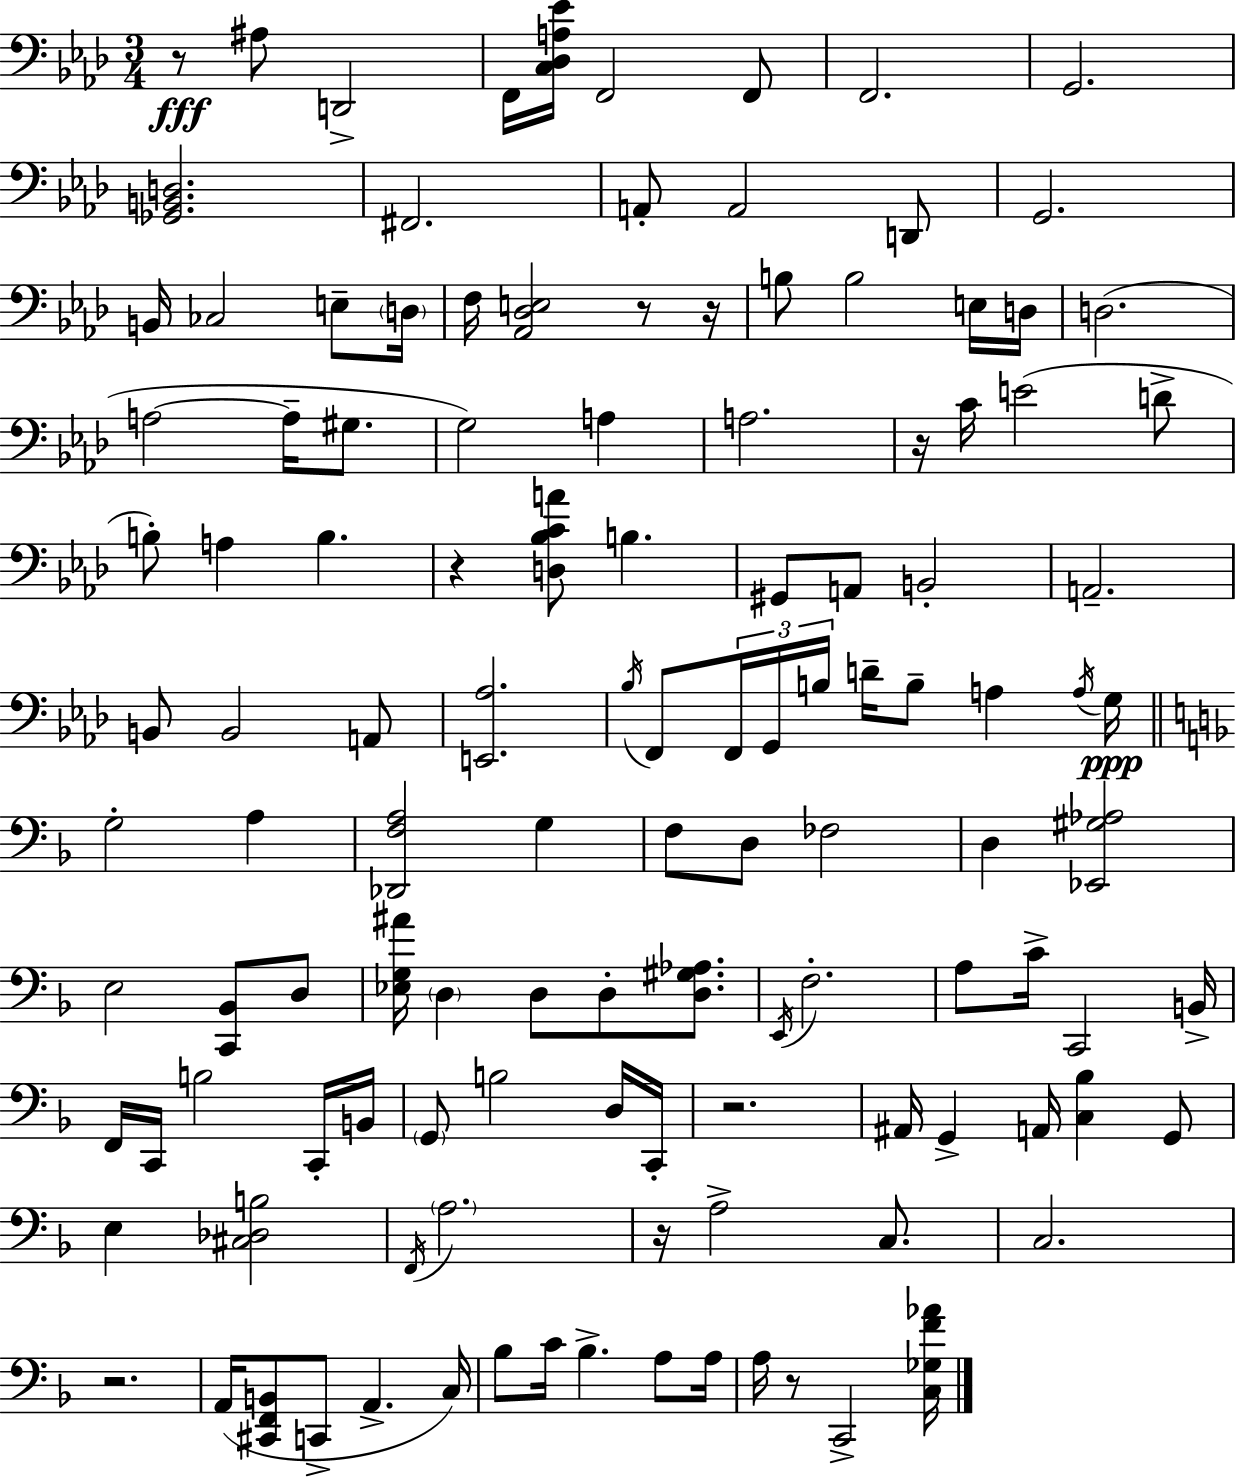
X:1
T:
M:3/4
L:1/8
K:Fm clef=bass
!fff!z ^A, !accent!=D,,4 | F,,/2 [C,D,=A,E]/2 F,,4 F,, | F,,6 | G,,6 |
[_G,,=B,,=D,]6 | ^F,,6 | .=A,, =A,,4 =D,, | G,,6 |
=B,,/2 _C,4 !tenuto!=E, =D,/2 | F,/2 [A,,D,=E,]4 z z/2 | =B, =B,4 =E,/2 =D,/2 | (=D,6 |
=A,4- !tenuto!=A,/2 ^G,3/2 | G,4) =A,2 | =A,6 | z/2 C/2 (=E4 !accent!=D |
.=B,) =A,2 =B,3 | z2 [=D,B,C=A] =B,3 | ^G,, =A,, .=B,,4 | !tenuto!=A,,6 |
=B,, =B,,4 =A,, | [=E,,A,]6 | {/B,/2} F,, (3F,,/2 G,,/2 =B,/2 !tenuto!=D/2 !tenuto!=B, =A,2 {/=A,/2} !ppp!G,/2 ||
K:Dm clef=bass
.G,4 A,2 | [_D,,F,A,]4 G,2 | F, D, _F,4 | D,2 [_E,,^G,_A,]4 |
E,4 [C,,B,,] D, | [_E,G,^A]/2 D,2 D, .D, [D,^G,_A,]3/2 | {/E,,/2} .F,6 | A, !accent!C/2 C,,4 !accent!=B,,/2 |
F,,/2 C,,/2 =B,4 .C,,/2 =B,,/2 | G,, =B,4 D,/2 .C,,/2 | z6 | ^A,,/2 !accent!G,,2 =A,,/2 [C,B,]2 G,, |
E,2 [^C,_D,=B,]4 | {/F,,/2} A,6 | z/2 !accent!A,4 C,3/2 | C,6 |
z6 | (A,,/2 [^C,,F,,=B,,] !accent!=C,, !accent!A,,3 =C,/2) | B, C/2 !accent!B,3 A, A,/2 | A,/2 z !accent!C,,4 [C,_G,F_A]/2 |]